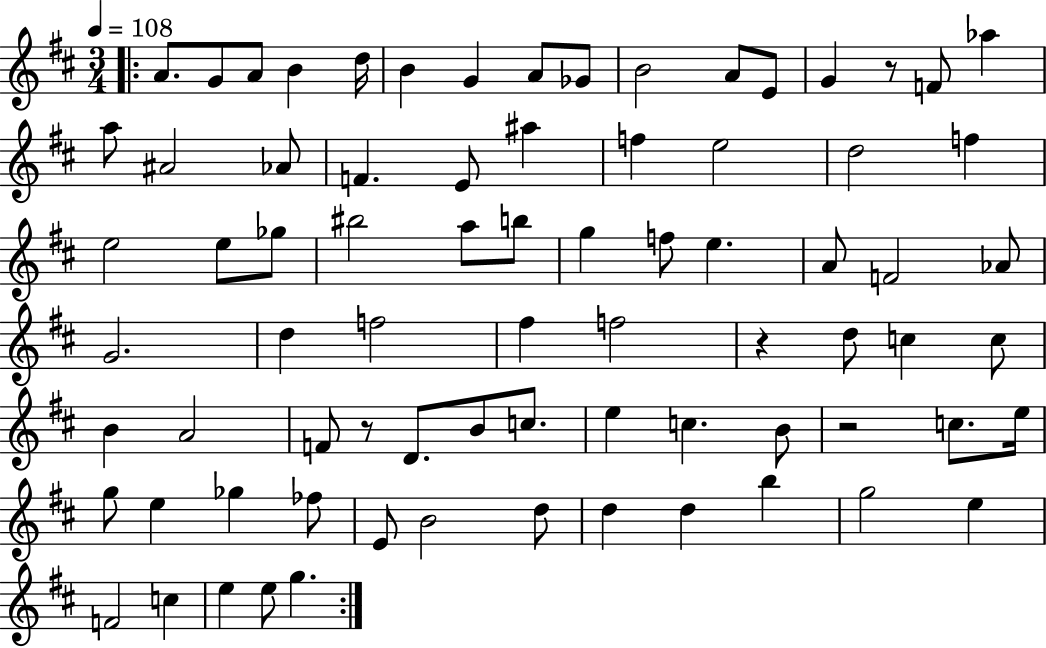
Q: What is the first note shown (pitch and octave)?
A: A4